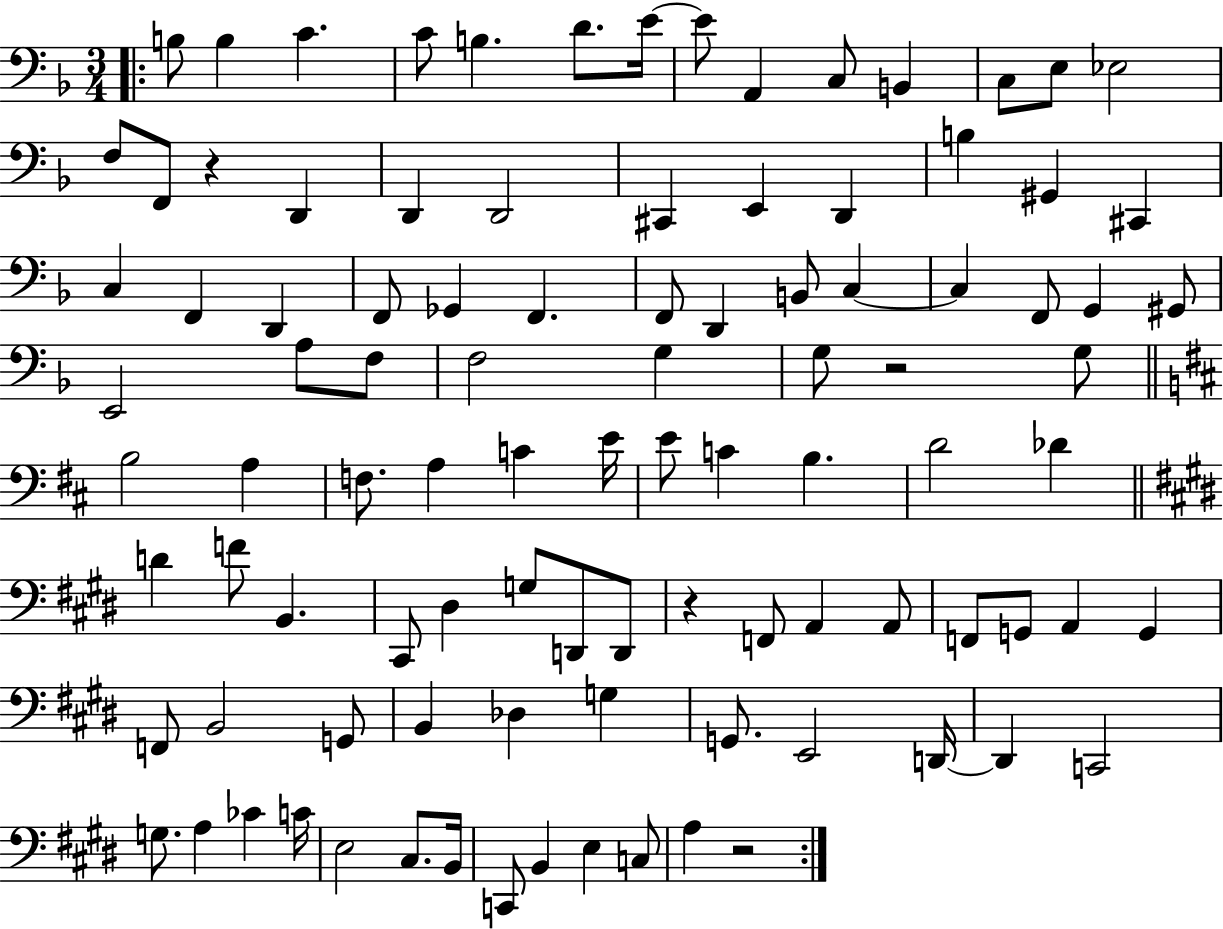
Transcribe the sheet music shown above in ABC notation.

X:1
T:
M:3/4
L:1/8
K:F clef=bass
|: =B, =B,2 C3 | C =B,3 D3/2 E/2- | E A,,2 C, =B,,2 | C, E, _E,4 |
F, F,, z2 D,,2 | D,,2 D,,4 | ^C,,2 E,,2 D,,2 | =B,2 ^G,,2 ^C,,2 |
C,2 F,,2 D,,2 | F,, _G,,2 F,,3 | F,, D,,2 =B,, C,2- | C,2 F,, G,,2 ^G,, |
E,,4 A, F, | F,4 G,2 | G, z4 G, ||
K:D clef=bass
B,4 A,2 | =F,3/2 A,2 =C2 E/2 | E =C2 B,3 | D4 _D2 ||
K:E clef=bass
=D2 =F B,,3 | C,, D,2 =G, =D,, =D,, | z2 =F,, A,,2 A,, | =F,, =G,, A,,2 =G,,2 |
=F,, B,,4 =G,, | B,,2 _D,2 =G,2 | =G,,3/2 E,,4 =D,,/2- | =D,,2 =C,,4 |
=G,3/2 A,2 _C2 =C/2 | E,4 C,3/2 B,,/2 | =C,, B,,2 E,2 =C, | A,2 z4 :|